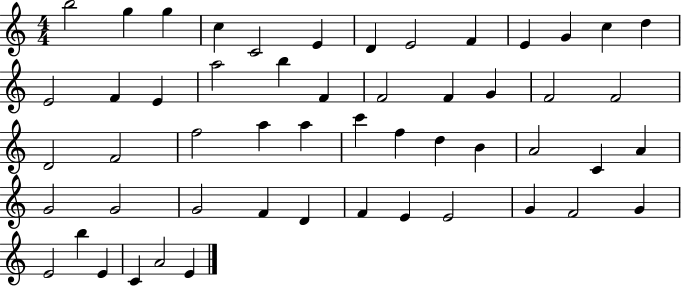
{
  \clef treble
  \numericTimeSignature
  \time 4/4
  \key c \major
  b''2 g''4 g''4 | c''4 c'2 e'4 | d'4 e'2 f'4 | e'4 g'4 c''4 d''4 | \break e'2 f'4 e'4 | a''2 b''4 f'4 | f'2 f'4 g'4 | f'2 f'2 | \break d'2 f'2 | f''2 a''4 a''4 | c'''4 f''4 d''4 b'4 | a'2 c'4 a'4 | \break g'2 g'2 | g'2 f'4 d'4 | f'4 e'4 e'2 | g'4 f'2 g'4 | \break e'2 b''4 e'4 | c'4 a'2 e'4 | \bar "|."
}